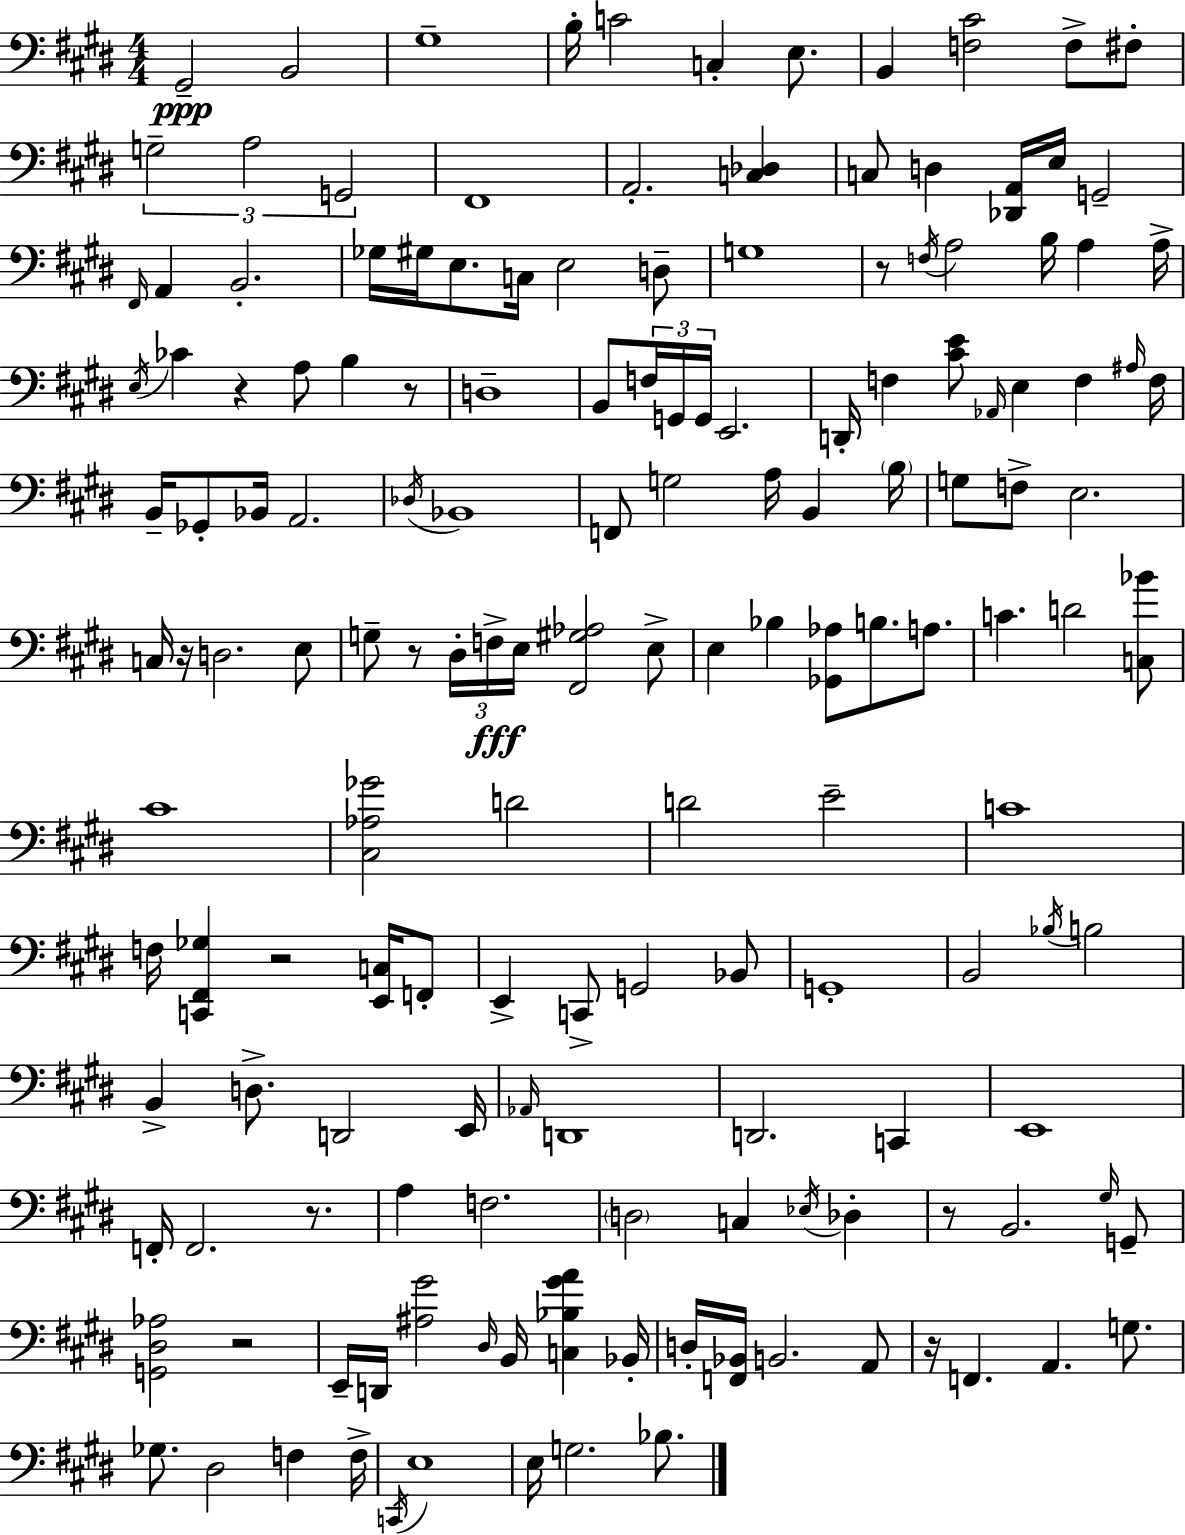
{
  \clef bass
  \numericTimeSignature
  \time 4/4
  \key e \major
  gis,2--\ppp b,2 | gis1-- | b16-. c'2 c4-. e8. | b,4 <f cis'>2 f8-> fis8-. | \break \tuplet 3/2 { g2-- a2 g,2 } | fis,1 | a,2.-. <c des>4 | c8 d4 <des, a,>16 e16 g,2-- | \break \grace { fis,16 } a,4 b,2.-. | ges16 gis16 e8. c16 e2 d8-- | g1 | r8 \acciaccatura { f16 } a2 b16 a4 a16-> | \break \acciaccatura { e16 } ces'4 r4 a8 b4 r8 | d1-- | b,8 \tuplet 3/2 { f16 g,16 g,16 } e,2. | d,16-. f4 <cis' e'>8 \grace { aes,16 } e4 f4 \grace { ais16 } f16 | \break b,16-- ges,8-. bes,16 a,2. | \acciaccatura { des16 } bes,1 | f,8 g2 a16 b,4 \parenthesize b16 | g8 f8-> e2. | \break c16 r16 d2. e8 | g8-- r8 \tuplet 3/2 { dis16-. f16->\fff e16 } <fis, gis aes>2 e8-> | e4 bes4 <ges, aes>8 b8. a8. | c'4. d'2 <c bes'>8 | \break cis'1 | <cis aes ges'>2 d'2 | d'2 e'2-- | c'1 | \break f16 <c, fis, ges>4 r2 <e, c>16 f,8-. | e,4-> c,8-> g,2 bes,8 | g,1-. | b,2 \acciaccatura { bes16 } b2 | \break b,4-> d8.-> d,2 e,16 | \grace { aes,16 } d,1 | d,2. c,4 | e,1 | \break f,16-. f,2. r8. | a4 f2. | \parenthesize d2 c4 \acciaccatura { ees16 } des4-. | r8 b,2. \grace { gis16 } g,8-- | \break <g, dis aes>2 r2 | e,16-- d,16 <ais gis'>2 \grace { dis16 } b,16 <c bes gis' a'>4 bes,16-. | d16-. <f, bes,>16 b,2. a,8 | r16 f,4. a,4. g8. | \break ges8. dis2 f4 f16-> | \acciaccatura { c,16 } e1 | e16 g2. bes8. | \bar "|."
}